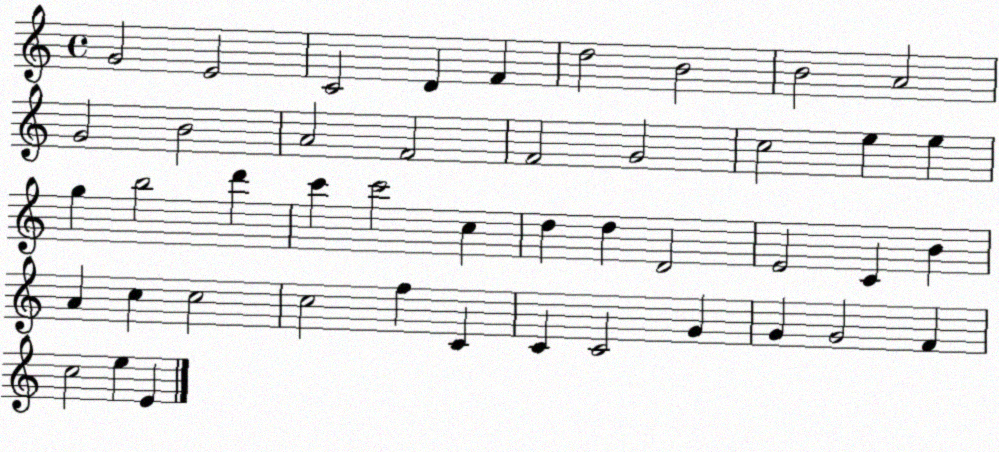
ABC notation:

X:1
T:
M:C
L:1/8
K:C
G4 E4 | C4 D2 F2 | d4 B4 | B4 A4 |
G4 B4 | A4 F4 | F4 G4 | c4 e2 e2 |
g2 b4 d'2 | c'2 c'4 c2 | d2 d2 D4 | E4 C2 B2 |
A2 c2 c4 | c4 f2 C2 | C2 C4 G2 | G2 G4 F2 |
c4 e2 E2 |]